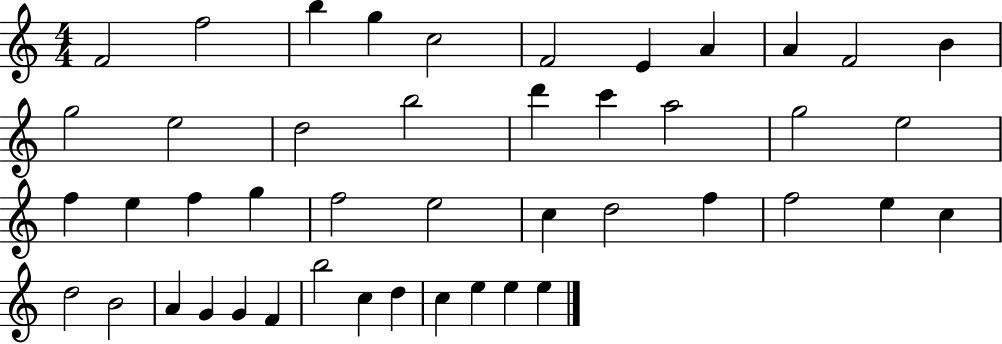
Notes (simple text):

F4/h F5/h B5/q G5/q C5/h F4/h E4/q A4/q A4/q F4/h B4/q G5/h E5/h D5/h B5/h D6/q C6/q A5/h G5/h E5/h F5/q E5/q F5/q G5/q F5/h E5/h C5/q D5/h F5/q F5/h E5/q C5/q D5/h B4/h A4/q G4/q G4/q F4/q B5/h C5/q D5/q C5/q E5/q E5/q E5/q